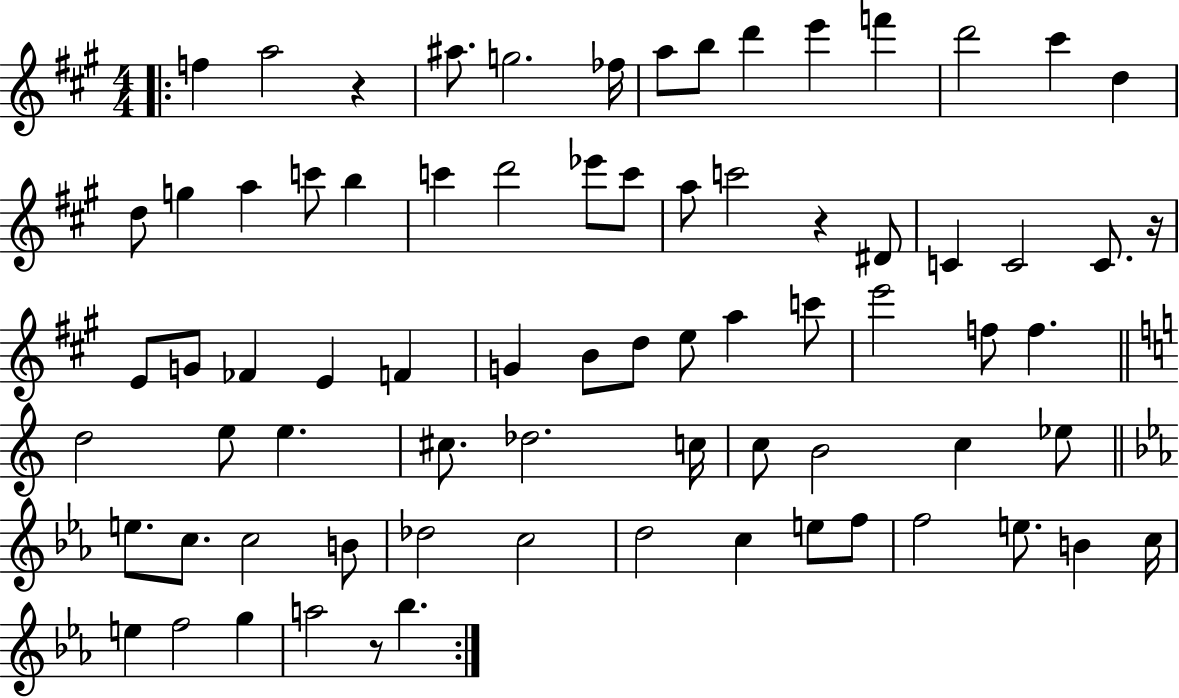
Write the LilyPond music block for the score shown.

{
  \clef treble
  \numericTimeSignature
  \time 4/4
  \key a \major
  \repeat volta 2 { \bar ".|:" f''4 a''2 r4 | ais''8. g''2. fes''16 | a''8 b''8 d'''4 e'''4 f'''4 | d'''2 cis'''4 d''4 | \break d''8 g''4 a''4 c'''8 b''4 | c'''4 d'''2 ees'''8 c'''8 | a''8 c'''2 r4 dis'8 | c'4 c'2 c'8. r16 | \break e'8 g'8 fes'4 e'4 f'4 | g'4 b'8 d''8 e''8 a''4 c'''8 | e'''2 f''8 f''4. | \bar "||" \break \key a \minor d''2 e''8 e''4. | cis''8. des''2. c''16 | c''8 b'2 c''4 ees''8 | \bar "||" \break \key c \minor e''8. c''8. c''2 b'8 | des''2 c''2 | d''2 c''4 e''8 f''8 | f''2 e''8. b'4 c''16 | \break e''4 f''2 g''4 | a''2 r8 bes''4. | }
}